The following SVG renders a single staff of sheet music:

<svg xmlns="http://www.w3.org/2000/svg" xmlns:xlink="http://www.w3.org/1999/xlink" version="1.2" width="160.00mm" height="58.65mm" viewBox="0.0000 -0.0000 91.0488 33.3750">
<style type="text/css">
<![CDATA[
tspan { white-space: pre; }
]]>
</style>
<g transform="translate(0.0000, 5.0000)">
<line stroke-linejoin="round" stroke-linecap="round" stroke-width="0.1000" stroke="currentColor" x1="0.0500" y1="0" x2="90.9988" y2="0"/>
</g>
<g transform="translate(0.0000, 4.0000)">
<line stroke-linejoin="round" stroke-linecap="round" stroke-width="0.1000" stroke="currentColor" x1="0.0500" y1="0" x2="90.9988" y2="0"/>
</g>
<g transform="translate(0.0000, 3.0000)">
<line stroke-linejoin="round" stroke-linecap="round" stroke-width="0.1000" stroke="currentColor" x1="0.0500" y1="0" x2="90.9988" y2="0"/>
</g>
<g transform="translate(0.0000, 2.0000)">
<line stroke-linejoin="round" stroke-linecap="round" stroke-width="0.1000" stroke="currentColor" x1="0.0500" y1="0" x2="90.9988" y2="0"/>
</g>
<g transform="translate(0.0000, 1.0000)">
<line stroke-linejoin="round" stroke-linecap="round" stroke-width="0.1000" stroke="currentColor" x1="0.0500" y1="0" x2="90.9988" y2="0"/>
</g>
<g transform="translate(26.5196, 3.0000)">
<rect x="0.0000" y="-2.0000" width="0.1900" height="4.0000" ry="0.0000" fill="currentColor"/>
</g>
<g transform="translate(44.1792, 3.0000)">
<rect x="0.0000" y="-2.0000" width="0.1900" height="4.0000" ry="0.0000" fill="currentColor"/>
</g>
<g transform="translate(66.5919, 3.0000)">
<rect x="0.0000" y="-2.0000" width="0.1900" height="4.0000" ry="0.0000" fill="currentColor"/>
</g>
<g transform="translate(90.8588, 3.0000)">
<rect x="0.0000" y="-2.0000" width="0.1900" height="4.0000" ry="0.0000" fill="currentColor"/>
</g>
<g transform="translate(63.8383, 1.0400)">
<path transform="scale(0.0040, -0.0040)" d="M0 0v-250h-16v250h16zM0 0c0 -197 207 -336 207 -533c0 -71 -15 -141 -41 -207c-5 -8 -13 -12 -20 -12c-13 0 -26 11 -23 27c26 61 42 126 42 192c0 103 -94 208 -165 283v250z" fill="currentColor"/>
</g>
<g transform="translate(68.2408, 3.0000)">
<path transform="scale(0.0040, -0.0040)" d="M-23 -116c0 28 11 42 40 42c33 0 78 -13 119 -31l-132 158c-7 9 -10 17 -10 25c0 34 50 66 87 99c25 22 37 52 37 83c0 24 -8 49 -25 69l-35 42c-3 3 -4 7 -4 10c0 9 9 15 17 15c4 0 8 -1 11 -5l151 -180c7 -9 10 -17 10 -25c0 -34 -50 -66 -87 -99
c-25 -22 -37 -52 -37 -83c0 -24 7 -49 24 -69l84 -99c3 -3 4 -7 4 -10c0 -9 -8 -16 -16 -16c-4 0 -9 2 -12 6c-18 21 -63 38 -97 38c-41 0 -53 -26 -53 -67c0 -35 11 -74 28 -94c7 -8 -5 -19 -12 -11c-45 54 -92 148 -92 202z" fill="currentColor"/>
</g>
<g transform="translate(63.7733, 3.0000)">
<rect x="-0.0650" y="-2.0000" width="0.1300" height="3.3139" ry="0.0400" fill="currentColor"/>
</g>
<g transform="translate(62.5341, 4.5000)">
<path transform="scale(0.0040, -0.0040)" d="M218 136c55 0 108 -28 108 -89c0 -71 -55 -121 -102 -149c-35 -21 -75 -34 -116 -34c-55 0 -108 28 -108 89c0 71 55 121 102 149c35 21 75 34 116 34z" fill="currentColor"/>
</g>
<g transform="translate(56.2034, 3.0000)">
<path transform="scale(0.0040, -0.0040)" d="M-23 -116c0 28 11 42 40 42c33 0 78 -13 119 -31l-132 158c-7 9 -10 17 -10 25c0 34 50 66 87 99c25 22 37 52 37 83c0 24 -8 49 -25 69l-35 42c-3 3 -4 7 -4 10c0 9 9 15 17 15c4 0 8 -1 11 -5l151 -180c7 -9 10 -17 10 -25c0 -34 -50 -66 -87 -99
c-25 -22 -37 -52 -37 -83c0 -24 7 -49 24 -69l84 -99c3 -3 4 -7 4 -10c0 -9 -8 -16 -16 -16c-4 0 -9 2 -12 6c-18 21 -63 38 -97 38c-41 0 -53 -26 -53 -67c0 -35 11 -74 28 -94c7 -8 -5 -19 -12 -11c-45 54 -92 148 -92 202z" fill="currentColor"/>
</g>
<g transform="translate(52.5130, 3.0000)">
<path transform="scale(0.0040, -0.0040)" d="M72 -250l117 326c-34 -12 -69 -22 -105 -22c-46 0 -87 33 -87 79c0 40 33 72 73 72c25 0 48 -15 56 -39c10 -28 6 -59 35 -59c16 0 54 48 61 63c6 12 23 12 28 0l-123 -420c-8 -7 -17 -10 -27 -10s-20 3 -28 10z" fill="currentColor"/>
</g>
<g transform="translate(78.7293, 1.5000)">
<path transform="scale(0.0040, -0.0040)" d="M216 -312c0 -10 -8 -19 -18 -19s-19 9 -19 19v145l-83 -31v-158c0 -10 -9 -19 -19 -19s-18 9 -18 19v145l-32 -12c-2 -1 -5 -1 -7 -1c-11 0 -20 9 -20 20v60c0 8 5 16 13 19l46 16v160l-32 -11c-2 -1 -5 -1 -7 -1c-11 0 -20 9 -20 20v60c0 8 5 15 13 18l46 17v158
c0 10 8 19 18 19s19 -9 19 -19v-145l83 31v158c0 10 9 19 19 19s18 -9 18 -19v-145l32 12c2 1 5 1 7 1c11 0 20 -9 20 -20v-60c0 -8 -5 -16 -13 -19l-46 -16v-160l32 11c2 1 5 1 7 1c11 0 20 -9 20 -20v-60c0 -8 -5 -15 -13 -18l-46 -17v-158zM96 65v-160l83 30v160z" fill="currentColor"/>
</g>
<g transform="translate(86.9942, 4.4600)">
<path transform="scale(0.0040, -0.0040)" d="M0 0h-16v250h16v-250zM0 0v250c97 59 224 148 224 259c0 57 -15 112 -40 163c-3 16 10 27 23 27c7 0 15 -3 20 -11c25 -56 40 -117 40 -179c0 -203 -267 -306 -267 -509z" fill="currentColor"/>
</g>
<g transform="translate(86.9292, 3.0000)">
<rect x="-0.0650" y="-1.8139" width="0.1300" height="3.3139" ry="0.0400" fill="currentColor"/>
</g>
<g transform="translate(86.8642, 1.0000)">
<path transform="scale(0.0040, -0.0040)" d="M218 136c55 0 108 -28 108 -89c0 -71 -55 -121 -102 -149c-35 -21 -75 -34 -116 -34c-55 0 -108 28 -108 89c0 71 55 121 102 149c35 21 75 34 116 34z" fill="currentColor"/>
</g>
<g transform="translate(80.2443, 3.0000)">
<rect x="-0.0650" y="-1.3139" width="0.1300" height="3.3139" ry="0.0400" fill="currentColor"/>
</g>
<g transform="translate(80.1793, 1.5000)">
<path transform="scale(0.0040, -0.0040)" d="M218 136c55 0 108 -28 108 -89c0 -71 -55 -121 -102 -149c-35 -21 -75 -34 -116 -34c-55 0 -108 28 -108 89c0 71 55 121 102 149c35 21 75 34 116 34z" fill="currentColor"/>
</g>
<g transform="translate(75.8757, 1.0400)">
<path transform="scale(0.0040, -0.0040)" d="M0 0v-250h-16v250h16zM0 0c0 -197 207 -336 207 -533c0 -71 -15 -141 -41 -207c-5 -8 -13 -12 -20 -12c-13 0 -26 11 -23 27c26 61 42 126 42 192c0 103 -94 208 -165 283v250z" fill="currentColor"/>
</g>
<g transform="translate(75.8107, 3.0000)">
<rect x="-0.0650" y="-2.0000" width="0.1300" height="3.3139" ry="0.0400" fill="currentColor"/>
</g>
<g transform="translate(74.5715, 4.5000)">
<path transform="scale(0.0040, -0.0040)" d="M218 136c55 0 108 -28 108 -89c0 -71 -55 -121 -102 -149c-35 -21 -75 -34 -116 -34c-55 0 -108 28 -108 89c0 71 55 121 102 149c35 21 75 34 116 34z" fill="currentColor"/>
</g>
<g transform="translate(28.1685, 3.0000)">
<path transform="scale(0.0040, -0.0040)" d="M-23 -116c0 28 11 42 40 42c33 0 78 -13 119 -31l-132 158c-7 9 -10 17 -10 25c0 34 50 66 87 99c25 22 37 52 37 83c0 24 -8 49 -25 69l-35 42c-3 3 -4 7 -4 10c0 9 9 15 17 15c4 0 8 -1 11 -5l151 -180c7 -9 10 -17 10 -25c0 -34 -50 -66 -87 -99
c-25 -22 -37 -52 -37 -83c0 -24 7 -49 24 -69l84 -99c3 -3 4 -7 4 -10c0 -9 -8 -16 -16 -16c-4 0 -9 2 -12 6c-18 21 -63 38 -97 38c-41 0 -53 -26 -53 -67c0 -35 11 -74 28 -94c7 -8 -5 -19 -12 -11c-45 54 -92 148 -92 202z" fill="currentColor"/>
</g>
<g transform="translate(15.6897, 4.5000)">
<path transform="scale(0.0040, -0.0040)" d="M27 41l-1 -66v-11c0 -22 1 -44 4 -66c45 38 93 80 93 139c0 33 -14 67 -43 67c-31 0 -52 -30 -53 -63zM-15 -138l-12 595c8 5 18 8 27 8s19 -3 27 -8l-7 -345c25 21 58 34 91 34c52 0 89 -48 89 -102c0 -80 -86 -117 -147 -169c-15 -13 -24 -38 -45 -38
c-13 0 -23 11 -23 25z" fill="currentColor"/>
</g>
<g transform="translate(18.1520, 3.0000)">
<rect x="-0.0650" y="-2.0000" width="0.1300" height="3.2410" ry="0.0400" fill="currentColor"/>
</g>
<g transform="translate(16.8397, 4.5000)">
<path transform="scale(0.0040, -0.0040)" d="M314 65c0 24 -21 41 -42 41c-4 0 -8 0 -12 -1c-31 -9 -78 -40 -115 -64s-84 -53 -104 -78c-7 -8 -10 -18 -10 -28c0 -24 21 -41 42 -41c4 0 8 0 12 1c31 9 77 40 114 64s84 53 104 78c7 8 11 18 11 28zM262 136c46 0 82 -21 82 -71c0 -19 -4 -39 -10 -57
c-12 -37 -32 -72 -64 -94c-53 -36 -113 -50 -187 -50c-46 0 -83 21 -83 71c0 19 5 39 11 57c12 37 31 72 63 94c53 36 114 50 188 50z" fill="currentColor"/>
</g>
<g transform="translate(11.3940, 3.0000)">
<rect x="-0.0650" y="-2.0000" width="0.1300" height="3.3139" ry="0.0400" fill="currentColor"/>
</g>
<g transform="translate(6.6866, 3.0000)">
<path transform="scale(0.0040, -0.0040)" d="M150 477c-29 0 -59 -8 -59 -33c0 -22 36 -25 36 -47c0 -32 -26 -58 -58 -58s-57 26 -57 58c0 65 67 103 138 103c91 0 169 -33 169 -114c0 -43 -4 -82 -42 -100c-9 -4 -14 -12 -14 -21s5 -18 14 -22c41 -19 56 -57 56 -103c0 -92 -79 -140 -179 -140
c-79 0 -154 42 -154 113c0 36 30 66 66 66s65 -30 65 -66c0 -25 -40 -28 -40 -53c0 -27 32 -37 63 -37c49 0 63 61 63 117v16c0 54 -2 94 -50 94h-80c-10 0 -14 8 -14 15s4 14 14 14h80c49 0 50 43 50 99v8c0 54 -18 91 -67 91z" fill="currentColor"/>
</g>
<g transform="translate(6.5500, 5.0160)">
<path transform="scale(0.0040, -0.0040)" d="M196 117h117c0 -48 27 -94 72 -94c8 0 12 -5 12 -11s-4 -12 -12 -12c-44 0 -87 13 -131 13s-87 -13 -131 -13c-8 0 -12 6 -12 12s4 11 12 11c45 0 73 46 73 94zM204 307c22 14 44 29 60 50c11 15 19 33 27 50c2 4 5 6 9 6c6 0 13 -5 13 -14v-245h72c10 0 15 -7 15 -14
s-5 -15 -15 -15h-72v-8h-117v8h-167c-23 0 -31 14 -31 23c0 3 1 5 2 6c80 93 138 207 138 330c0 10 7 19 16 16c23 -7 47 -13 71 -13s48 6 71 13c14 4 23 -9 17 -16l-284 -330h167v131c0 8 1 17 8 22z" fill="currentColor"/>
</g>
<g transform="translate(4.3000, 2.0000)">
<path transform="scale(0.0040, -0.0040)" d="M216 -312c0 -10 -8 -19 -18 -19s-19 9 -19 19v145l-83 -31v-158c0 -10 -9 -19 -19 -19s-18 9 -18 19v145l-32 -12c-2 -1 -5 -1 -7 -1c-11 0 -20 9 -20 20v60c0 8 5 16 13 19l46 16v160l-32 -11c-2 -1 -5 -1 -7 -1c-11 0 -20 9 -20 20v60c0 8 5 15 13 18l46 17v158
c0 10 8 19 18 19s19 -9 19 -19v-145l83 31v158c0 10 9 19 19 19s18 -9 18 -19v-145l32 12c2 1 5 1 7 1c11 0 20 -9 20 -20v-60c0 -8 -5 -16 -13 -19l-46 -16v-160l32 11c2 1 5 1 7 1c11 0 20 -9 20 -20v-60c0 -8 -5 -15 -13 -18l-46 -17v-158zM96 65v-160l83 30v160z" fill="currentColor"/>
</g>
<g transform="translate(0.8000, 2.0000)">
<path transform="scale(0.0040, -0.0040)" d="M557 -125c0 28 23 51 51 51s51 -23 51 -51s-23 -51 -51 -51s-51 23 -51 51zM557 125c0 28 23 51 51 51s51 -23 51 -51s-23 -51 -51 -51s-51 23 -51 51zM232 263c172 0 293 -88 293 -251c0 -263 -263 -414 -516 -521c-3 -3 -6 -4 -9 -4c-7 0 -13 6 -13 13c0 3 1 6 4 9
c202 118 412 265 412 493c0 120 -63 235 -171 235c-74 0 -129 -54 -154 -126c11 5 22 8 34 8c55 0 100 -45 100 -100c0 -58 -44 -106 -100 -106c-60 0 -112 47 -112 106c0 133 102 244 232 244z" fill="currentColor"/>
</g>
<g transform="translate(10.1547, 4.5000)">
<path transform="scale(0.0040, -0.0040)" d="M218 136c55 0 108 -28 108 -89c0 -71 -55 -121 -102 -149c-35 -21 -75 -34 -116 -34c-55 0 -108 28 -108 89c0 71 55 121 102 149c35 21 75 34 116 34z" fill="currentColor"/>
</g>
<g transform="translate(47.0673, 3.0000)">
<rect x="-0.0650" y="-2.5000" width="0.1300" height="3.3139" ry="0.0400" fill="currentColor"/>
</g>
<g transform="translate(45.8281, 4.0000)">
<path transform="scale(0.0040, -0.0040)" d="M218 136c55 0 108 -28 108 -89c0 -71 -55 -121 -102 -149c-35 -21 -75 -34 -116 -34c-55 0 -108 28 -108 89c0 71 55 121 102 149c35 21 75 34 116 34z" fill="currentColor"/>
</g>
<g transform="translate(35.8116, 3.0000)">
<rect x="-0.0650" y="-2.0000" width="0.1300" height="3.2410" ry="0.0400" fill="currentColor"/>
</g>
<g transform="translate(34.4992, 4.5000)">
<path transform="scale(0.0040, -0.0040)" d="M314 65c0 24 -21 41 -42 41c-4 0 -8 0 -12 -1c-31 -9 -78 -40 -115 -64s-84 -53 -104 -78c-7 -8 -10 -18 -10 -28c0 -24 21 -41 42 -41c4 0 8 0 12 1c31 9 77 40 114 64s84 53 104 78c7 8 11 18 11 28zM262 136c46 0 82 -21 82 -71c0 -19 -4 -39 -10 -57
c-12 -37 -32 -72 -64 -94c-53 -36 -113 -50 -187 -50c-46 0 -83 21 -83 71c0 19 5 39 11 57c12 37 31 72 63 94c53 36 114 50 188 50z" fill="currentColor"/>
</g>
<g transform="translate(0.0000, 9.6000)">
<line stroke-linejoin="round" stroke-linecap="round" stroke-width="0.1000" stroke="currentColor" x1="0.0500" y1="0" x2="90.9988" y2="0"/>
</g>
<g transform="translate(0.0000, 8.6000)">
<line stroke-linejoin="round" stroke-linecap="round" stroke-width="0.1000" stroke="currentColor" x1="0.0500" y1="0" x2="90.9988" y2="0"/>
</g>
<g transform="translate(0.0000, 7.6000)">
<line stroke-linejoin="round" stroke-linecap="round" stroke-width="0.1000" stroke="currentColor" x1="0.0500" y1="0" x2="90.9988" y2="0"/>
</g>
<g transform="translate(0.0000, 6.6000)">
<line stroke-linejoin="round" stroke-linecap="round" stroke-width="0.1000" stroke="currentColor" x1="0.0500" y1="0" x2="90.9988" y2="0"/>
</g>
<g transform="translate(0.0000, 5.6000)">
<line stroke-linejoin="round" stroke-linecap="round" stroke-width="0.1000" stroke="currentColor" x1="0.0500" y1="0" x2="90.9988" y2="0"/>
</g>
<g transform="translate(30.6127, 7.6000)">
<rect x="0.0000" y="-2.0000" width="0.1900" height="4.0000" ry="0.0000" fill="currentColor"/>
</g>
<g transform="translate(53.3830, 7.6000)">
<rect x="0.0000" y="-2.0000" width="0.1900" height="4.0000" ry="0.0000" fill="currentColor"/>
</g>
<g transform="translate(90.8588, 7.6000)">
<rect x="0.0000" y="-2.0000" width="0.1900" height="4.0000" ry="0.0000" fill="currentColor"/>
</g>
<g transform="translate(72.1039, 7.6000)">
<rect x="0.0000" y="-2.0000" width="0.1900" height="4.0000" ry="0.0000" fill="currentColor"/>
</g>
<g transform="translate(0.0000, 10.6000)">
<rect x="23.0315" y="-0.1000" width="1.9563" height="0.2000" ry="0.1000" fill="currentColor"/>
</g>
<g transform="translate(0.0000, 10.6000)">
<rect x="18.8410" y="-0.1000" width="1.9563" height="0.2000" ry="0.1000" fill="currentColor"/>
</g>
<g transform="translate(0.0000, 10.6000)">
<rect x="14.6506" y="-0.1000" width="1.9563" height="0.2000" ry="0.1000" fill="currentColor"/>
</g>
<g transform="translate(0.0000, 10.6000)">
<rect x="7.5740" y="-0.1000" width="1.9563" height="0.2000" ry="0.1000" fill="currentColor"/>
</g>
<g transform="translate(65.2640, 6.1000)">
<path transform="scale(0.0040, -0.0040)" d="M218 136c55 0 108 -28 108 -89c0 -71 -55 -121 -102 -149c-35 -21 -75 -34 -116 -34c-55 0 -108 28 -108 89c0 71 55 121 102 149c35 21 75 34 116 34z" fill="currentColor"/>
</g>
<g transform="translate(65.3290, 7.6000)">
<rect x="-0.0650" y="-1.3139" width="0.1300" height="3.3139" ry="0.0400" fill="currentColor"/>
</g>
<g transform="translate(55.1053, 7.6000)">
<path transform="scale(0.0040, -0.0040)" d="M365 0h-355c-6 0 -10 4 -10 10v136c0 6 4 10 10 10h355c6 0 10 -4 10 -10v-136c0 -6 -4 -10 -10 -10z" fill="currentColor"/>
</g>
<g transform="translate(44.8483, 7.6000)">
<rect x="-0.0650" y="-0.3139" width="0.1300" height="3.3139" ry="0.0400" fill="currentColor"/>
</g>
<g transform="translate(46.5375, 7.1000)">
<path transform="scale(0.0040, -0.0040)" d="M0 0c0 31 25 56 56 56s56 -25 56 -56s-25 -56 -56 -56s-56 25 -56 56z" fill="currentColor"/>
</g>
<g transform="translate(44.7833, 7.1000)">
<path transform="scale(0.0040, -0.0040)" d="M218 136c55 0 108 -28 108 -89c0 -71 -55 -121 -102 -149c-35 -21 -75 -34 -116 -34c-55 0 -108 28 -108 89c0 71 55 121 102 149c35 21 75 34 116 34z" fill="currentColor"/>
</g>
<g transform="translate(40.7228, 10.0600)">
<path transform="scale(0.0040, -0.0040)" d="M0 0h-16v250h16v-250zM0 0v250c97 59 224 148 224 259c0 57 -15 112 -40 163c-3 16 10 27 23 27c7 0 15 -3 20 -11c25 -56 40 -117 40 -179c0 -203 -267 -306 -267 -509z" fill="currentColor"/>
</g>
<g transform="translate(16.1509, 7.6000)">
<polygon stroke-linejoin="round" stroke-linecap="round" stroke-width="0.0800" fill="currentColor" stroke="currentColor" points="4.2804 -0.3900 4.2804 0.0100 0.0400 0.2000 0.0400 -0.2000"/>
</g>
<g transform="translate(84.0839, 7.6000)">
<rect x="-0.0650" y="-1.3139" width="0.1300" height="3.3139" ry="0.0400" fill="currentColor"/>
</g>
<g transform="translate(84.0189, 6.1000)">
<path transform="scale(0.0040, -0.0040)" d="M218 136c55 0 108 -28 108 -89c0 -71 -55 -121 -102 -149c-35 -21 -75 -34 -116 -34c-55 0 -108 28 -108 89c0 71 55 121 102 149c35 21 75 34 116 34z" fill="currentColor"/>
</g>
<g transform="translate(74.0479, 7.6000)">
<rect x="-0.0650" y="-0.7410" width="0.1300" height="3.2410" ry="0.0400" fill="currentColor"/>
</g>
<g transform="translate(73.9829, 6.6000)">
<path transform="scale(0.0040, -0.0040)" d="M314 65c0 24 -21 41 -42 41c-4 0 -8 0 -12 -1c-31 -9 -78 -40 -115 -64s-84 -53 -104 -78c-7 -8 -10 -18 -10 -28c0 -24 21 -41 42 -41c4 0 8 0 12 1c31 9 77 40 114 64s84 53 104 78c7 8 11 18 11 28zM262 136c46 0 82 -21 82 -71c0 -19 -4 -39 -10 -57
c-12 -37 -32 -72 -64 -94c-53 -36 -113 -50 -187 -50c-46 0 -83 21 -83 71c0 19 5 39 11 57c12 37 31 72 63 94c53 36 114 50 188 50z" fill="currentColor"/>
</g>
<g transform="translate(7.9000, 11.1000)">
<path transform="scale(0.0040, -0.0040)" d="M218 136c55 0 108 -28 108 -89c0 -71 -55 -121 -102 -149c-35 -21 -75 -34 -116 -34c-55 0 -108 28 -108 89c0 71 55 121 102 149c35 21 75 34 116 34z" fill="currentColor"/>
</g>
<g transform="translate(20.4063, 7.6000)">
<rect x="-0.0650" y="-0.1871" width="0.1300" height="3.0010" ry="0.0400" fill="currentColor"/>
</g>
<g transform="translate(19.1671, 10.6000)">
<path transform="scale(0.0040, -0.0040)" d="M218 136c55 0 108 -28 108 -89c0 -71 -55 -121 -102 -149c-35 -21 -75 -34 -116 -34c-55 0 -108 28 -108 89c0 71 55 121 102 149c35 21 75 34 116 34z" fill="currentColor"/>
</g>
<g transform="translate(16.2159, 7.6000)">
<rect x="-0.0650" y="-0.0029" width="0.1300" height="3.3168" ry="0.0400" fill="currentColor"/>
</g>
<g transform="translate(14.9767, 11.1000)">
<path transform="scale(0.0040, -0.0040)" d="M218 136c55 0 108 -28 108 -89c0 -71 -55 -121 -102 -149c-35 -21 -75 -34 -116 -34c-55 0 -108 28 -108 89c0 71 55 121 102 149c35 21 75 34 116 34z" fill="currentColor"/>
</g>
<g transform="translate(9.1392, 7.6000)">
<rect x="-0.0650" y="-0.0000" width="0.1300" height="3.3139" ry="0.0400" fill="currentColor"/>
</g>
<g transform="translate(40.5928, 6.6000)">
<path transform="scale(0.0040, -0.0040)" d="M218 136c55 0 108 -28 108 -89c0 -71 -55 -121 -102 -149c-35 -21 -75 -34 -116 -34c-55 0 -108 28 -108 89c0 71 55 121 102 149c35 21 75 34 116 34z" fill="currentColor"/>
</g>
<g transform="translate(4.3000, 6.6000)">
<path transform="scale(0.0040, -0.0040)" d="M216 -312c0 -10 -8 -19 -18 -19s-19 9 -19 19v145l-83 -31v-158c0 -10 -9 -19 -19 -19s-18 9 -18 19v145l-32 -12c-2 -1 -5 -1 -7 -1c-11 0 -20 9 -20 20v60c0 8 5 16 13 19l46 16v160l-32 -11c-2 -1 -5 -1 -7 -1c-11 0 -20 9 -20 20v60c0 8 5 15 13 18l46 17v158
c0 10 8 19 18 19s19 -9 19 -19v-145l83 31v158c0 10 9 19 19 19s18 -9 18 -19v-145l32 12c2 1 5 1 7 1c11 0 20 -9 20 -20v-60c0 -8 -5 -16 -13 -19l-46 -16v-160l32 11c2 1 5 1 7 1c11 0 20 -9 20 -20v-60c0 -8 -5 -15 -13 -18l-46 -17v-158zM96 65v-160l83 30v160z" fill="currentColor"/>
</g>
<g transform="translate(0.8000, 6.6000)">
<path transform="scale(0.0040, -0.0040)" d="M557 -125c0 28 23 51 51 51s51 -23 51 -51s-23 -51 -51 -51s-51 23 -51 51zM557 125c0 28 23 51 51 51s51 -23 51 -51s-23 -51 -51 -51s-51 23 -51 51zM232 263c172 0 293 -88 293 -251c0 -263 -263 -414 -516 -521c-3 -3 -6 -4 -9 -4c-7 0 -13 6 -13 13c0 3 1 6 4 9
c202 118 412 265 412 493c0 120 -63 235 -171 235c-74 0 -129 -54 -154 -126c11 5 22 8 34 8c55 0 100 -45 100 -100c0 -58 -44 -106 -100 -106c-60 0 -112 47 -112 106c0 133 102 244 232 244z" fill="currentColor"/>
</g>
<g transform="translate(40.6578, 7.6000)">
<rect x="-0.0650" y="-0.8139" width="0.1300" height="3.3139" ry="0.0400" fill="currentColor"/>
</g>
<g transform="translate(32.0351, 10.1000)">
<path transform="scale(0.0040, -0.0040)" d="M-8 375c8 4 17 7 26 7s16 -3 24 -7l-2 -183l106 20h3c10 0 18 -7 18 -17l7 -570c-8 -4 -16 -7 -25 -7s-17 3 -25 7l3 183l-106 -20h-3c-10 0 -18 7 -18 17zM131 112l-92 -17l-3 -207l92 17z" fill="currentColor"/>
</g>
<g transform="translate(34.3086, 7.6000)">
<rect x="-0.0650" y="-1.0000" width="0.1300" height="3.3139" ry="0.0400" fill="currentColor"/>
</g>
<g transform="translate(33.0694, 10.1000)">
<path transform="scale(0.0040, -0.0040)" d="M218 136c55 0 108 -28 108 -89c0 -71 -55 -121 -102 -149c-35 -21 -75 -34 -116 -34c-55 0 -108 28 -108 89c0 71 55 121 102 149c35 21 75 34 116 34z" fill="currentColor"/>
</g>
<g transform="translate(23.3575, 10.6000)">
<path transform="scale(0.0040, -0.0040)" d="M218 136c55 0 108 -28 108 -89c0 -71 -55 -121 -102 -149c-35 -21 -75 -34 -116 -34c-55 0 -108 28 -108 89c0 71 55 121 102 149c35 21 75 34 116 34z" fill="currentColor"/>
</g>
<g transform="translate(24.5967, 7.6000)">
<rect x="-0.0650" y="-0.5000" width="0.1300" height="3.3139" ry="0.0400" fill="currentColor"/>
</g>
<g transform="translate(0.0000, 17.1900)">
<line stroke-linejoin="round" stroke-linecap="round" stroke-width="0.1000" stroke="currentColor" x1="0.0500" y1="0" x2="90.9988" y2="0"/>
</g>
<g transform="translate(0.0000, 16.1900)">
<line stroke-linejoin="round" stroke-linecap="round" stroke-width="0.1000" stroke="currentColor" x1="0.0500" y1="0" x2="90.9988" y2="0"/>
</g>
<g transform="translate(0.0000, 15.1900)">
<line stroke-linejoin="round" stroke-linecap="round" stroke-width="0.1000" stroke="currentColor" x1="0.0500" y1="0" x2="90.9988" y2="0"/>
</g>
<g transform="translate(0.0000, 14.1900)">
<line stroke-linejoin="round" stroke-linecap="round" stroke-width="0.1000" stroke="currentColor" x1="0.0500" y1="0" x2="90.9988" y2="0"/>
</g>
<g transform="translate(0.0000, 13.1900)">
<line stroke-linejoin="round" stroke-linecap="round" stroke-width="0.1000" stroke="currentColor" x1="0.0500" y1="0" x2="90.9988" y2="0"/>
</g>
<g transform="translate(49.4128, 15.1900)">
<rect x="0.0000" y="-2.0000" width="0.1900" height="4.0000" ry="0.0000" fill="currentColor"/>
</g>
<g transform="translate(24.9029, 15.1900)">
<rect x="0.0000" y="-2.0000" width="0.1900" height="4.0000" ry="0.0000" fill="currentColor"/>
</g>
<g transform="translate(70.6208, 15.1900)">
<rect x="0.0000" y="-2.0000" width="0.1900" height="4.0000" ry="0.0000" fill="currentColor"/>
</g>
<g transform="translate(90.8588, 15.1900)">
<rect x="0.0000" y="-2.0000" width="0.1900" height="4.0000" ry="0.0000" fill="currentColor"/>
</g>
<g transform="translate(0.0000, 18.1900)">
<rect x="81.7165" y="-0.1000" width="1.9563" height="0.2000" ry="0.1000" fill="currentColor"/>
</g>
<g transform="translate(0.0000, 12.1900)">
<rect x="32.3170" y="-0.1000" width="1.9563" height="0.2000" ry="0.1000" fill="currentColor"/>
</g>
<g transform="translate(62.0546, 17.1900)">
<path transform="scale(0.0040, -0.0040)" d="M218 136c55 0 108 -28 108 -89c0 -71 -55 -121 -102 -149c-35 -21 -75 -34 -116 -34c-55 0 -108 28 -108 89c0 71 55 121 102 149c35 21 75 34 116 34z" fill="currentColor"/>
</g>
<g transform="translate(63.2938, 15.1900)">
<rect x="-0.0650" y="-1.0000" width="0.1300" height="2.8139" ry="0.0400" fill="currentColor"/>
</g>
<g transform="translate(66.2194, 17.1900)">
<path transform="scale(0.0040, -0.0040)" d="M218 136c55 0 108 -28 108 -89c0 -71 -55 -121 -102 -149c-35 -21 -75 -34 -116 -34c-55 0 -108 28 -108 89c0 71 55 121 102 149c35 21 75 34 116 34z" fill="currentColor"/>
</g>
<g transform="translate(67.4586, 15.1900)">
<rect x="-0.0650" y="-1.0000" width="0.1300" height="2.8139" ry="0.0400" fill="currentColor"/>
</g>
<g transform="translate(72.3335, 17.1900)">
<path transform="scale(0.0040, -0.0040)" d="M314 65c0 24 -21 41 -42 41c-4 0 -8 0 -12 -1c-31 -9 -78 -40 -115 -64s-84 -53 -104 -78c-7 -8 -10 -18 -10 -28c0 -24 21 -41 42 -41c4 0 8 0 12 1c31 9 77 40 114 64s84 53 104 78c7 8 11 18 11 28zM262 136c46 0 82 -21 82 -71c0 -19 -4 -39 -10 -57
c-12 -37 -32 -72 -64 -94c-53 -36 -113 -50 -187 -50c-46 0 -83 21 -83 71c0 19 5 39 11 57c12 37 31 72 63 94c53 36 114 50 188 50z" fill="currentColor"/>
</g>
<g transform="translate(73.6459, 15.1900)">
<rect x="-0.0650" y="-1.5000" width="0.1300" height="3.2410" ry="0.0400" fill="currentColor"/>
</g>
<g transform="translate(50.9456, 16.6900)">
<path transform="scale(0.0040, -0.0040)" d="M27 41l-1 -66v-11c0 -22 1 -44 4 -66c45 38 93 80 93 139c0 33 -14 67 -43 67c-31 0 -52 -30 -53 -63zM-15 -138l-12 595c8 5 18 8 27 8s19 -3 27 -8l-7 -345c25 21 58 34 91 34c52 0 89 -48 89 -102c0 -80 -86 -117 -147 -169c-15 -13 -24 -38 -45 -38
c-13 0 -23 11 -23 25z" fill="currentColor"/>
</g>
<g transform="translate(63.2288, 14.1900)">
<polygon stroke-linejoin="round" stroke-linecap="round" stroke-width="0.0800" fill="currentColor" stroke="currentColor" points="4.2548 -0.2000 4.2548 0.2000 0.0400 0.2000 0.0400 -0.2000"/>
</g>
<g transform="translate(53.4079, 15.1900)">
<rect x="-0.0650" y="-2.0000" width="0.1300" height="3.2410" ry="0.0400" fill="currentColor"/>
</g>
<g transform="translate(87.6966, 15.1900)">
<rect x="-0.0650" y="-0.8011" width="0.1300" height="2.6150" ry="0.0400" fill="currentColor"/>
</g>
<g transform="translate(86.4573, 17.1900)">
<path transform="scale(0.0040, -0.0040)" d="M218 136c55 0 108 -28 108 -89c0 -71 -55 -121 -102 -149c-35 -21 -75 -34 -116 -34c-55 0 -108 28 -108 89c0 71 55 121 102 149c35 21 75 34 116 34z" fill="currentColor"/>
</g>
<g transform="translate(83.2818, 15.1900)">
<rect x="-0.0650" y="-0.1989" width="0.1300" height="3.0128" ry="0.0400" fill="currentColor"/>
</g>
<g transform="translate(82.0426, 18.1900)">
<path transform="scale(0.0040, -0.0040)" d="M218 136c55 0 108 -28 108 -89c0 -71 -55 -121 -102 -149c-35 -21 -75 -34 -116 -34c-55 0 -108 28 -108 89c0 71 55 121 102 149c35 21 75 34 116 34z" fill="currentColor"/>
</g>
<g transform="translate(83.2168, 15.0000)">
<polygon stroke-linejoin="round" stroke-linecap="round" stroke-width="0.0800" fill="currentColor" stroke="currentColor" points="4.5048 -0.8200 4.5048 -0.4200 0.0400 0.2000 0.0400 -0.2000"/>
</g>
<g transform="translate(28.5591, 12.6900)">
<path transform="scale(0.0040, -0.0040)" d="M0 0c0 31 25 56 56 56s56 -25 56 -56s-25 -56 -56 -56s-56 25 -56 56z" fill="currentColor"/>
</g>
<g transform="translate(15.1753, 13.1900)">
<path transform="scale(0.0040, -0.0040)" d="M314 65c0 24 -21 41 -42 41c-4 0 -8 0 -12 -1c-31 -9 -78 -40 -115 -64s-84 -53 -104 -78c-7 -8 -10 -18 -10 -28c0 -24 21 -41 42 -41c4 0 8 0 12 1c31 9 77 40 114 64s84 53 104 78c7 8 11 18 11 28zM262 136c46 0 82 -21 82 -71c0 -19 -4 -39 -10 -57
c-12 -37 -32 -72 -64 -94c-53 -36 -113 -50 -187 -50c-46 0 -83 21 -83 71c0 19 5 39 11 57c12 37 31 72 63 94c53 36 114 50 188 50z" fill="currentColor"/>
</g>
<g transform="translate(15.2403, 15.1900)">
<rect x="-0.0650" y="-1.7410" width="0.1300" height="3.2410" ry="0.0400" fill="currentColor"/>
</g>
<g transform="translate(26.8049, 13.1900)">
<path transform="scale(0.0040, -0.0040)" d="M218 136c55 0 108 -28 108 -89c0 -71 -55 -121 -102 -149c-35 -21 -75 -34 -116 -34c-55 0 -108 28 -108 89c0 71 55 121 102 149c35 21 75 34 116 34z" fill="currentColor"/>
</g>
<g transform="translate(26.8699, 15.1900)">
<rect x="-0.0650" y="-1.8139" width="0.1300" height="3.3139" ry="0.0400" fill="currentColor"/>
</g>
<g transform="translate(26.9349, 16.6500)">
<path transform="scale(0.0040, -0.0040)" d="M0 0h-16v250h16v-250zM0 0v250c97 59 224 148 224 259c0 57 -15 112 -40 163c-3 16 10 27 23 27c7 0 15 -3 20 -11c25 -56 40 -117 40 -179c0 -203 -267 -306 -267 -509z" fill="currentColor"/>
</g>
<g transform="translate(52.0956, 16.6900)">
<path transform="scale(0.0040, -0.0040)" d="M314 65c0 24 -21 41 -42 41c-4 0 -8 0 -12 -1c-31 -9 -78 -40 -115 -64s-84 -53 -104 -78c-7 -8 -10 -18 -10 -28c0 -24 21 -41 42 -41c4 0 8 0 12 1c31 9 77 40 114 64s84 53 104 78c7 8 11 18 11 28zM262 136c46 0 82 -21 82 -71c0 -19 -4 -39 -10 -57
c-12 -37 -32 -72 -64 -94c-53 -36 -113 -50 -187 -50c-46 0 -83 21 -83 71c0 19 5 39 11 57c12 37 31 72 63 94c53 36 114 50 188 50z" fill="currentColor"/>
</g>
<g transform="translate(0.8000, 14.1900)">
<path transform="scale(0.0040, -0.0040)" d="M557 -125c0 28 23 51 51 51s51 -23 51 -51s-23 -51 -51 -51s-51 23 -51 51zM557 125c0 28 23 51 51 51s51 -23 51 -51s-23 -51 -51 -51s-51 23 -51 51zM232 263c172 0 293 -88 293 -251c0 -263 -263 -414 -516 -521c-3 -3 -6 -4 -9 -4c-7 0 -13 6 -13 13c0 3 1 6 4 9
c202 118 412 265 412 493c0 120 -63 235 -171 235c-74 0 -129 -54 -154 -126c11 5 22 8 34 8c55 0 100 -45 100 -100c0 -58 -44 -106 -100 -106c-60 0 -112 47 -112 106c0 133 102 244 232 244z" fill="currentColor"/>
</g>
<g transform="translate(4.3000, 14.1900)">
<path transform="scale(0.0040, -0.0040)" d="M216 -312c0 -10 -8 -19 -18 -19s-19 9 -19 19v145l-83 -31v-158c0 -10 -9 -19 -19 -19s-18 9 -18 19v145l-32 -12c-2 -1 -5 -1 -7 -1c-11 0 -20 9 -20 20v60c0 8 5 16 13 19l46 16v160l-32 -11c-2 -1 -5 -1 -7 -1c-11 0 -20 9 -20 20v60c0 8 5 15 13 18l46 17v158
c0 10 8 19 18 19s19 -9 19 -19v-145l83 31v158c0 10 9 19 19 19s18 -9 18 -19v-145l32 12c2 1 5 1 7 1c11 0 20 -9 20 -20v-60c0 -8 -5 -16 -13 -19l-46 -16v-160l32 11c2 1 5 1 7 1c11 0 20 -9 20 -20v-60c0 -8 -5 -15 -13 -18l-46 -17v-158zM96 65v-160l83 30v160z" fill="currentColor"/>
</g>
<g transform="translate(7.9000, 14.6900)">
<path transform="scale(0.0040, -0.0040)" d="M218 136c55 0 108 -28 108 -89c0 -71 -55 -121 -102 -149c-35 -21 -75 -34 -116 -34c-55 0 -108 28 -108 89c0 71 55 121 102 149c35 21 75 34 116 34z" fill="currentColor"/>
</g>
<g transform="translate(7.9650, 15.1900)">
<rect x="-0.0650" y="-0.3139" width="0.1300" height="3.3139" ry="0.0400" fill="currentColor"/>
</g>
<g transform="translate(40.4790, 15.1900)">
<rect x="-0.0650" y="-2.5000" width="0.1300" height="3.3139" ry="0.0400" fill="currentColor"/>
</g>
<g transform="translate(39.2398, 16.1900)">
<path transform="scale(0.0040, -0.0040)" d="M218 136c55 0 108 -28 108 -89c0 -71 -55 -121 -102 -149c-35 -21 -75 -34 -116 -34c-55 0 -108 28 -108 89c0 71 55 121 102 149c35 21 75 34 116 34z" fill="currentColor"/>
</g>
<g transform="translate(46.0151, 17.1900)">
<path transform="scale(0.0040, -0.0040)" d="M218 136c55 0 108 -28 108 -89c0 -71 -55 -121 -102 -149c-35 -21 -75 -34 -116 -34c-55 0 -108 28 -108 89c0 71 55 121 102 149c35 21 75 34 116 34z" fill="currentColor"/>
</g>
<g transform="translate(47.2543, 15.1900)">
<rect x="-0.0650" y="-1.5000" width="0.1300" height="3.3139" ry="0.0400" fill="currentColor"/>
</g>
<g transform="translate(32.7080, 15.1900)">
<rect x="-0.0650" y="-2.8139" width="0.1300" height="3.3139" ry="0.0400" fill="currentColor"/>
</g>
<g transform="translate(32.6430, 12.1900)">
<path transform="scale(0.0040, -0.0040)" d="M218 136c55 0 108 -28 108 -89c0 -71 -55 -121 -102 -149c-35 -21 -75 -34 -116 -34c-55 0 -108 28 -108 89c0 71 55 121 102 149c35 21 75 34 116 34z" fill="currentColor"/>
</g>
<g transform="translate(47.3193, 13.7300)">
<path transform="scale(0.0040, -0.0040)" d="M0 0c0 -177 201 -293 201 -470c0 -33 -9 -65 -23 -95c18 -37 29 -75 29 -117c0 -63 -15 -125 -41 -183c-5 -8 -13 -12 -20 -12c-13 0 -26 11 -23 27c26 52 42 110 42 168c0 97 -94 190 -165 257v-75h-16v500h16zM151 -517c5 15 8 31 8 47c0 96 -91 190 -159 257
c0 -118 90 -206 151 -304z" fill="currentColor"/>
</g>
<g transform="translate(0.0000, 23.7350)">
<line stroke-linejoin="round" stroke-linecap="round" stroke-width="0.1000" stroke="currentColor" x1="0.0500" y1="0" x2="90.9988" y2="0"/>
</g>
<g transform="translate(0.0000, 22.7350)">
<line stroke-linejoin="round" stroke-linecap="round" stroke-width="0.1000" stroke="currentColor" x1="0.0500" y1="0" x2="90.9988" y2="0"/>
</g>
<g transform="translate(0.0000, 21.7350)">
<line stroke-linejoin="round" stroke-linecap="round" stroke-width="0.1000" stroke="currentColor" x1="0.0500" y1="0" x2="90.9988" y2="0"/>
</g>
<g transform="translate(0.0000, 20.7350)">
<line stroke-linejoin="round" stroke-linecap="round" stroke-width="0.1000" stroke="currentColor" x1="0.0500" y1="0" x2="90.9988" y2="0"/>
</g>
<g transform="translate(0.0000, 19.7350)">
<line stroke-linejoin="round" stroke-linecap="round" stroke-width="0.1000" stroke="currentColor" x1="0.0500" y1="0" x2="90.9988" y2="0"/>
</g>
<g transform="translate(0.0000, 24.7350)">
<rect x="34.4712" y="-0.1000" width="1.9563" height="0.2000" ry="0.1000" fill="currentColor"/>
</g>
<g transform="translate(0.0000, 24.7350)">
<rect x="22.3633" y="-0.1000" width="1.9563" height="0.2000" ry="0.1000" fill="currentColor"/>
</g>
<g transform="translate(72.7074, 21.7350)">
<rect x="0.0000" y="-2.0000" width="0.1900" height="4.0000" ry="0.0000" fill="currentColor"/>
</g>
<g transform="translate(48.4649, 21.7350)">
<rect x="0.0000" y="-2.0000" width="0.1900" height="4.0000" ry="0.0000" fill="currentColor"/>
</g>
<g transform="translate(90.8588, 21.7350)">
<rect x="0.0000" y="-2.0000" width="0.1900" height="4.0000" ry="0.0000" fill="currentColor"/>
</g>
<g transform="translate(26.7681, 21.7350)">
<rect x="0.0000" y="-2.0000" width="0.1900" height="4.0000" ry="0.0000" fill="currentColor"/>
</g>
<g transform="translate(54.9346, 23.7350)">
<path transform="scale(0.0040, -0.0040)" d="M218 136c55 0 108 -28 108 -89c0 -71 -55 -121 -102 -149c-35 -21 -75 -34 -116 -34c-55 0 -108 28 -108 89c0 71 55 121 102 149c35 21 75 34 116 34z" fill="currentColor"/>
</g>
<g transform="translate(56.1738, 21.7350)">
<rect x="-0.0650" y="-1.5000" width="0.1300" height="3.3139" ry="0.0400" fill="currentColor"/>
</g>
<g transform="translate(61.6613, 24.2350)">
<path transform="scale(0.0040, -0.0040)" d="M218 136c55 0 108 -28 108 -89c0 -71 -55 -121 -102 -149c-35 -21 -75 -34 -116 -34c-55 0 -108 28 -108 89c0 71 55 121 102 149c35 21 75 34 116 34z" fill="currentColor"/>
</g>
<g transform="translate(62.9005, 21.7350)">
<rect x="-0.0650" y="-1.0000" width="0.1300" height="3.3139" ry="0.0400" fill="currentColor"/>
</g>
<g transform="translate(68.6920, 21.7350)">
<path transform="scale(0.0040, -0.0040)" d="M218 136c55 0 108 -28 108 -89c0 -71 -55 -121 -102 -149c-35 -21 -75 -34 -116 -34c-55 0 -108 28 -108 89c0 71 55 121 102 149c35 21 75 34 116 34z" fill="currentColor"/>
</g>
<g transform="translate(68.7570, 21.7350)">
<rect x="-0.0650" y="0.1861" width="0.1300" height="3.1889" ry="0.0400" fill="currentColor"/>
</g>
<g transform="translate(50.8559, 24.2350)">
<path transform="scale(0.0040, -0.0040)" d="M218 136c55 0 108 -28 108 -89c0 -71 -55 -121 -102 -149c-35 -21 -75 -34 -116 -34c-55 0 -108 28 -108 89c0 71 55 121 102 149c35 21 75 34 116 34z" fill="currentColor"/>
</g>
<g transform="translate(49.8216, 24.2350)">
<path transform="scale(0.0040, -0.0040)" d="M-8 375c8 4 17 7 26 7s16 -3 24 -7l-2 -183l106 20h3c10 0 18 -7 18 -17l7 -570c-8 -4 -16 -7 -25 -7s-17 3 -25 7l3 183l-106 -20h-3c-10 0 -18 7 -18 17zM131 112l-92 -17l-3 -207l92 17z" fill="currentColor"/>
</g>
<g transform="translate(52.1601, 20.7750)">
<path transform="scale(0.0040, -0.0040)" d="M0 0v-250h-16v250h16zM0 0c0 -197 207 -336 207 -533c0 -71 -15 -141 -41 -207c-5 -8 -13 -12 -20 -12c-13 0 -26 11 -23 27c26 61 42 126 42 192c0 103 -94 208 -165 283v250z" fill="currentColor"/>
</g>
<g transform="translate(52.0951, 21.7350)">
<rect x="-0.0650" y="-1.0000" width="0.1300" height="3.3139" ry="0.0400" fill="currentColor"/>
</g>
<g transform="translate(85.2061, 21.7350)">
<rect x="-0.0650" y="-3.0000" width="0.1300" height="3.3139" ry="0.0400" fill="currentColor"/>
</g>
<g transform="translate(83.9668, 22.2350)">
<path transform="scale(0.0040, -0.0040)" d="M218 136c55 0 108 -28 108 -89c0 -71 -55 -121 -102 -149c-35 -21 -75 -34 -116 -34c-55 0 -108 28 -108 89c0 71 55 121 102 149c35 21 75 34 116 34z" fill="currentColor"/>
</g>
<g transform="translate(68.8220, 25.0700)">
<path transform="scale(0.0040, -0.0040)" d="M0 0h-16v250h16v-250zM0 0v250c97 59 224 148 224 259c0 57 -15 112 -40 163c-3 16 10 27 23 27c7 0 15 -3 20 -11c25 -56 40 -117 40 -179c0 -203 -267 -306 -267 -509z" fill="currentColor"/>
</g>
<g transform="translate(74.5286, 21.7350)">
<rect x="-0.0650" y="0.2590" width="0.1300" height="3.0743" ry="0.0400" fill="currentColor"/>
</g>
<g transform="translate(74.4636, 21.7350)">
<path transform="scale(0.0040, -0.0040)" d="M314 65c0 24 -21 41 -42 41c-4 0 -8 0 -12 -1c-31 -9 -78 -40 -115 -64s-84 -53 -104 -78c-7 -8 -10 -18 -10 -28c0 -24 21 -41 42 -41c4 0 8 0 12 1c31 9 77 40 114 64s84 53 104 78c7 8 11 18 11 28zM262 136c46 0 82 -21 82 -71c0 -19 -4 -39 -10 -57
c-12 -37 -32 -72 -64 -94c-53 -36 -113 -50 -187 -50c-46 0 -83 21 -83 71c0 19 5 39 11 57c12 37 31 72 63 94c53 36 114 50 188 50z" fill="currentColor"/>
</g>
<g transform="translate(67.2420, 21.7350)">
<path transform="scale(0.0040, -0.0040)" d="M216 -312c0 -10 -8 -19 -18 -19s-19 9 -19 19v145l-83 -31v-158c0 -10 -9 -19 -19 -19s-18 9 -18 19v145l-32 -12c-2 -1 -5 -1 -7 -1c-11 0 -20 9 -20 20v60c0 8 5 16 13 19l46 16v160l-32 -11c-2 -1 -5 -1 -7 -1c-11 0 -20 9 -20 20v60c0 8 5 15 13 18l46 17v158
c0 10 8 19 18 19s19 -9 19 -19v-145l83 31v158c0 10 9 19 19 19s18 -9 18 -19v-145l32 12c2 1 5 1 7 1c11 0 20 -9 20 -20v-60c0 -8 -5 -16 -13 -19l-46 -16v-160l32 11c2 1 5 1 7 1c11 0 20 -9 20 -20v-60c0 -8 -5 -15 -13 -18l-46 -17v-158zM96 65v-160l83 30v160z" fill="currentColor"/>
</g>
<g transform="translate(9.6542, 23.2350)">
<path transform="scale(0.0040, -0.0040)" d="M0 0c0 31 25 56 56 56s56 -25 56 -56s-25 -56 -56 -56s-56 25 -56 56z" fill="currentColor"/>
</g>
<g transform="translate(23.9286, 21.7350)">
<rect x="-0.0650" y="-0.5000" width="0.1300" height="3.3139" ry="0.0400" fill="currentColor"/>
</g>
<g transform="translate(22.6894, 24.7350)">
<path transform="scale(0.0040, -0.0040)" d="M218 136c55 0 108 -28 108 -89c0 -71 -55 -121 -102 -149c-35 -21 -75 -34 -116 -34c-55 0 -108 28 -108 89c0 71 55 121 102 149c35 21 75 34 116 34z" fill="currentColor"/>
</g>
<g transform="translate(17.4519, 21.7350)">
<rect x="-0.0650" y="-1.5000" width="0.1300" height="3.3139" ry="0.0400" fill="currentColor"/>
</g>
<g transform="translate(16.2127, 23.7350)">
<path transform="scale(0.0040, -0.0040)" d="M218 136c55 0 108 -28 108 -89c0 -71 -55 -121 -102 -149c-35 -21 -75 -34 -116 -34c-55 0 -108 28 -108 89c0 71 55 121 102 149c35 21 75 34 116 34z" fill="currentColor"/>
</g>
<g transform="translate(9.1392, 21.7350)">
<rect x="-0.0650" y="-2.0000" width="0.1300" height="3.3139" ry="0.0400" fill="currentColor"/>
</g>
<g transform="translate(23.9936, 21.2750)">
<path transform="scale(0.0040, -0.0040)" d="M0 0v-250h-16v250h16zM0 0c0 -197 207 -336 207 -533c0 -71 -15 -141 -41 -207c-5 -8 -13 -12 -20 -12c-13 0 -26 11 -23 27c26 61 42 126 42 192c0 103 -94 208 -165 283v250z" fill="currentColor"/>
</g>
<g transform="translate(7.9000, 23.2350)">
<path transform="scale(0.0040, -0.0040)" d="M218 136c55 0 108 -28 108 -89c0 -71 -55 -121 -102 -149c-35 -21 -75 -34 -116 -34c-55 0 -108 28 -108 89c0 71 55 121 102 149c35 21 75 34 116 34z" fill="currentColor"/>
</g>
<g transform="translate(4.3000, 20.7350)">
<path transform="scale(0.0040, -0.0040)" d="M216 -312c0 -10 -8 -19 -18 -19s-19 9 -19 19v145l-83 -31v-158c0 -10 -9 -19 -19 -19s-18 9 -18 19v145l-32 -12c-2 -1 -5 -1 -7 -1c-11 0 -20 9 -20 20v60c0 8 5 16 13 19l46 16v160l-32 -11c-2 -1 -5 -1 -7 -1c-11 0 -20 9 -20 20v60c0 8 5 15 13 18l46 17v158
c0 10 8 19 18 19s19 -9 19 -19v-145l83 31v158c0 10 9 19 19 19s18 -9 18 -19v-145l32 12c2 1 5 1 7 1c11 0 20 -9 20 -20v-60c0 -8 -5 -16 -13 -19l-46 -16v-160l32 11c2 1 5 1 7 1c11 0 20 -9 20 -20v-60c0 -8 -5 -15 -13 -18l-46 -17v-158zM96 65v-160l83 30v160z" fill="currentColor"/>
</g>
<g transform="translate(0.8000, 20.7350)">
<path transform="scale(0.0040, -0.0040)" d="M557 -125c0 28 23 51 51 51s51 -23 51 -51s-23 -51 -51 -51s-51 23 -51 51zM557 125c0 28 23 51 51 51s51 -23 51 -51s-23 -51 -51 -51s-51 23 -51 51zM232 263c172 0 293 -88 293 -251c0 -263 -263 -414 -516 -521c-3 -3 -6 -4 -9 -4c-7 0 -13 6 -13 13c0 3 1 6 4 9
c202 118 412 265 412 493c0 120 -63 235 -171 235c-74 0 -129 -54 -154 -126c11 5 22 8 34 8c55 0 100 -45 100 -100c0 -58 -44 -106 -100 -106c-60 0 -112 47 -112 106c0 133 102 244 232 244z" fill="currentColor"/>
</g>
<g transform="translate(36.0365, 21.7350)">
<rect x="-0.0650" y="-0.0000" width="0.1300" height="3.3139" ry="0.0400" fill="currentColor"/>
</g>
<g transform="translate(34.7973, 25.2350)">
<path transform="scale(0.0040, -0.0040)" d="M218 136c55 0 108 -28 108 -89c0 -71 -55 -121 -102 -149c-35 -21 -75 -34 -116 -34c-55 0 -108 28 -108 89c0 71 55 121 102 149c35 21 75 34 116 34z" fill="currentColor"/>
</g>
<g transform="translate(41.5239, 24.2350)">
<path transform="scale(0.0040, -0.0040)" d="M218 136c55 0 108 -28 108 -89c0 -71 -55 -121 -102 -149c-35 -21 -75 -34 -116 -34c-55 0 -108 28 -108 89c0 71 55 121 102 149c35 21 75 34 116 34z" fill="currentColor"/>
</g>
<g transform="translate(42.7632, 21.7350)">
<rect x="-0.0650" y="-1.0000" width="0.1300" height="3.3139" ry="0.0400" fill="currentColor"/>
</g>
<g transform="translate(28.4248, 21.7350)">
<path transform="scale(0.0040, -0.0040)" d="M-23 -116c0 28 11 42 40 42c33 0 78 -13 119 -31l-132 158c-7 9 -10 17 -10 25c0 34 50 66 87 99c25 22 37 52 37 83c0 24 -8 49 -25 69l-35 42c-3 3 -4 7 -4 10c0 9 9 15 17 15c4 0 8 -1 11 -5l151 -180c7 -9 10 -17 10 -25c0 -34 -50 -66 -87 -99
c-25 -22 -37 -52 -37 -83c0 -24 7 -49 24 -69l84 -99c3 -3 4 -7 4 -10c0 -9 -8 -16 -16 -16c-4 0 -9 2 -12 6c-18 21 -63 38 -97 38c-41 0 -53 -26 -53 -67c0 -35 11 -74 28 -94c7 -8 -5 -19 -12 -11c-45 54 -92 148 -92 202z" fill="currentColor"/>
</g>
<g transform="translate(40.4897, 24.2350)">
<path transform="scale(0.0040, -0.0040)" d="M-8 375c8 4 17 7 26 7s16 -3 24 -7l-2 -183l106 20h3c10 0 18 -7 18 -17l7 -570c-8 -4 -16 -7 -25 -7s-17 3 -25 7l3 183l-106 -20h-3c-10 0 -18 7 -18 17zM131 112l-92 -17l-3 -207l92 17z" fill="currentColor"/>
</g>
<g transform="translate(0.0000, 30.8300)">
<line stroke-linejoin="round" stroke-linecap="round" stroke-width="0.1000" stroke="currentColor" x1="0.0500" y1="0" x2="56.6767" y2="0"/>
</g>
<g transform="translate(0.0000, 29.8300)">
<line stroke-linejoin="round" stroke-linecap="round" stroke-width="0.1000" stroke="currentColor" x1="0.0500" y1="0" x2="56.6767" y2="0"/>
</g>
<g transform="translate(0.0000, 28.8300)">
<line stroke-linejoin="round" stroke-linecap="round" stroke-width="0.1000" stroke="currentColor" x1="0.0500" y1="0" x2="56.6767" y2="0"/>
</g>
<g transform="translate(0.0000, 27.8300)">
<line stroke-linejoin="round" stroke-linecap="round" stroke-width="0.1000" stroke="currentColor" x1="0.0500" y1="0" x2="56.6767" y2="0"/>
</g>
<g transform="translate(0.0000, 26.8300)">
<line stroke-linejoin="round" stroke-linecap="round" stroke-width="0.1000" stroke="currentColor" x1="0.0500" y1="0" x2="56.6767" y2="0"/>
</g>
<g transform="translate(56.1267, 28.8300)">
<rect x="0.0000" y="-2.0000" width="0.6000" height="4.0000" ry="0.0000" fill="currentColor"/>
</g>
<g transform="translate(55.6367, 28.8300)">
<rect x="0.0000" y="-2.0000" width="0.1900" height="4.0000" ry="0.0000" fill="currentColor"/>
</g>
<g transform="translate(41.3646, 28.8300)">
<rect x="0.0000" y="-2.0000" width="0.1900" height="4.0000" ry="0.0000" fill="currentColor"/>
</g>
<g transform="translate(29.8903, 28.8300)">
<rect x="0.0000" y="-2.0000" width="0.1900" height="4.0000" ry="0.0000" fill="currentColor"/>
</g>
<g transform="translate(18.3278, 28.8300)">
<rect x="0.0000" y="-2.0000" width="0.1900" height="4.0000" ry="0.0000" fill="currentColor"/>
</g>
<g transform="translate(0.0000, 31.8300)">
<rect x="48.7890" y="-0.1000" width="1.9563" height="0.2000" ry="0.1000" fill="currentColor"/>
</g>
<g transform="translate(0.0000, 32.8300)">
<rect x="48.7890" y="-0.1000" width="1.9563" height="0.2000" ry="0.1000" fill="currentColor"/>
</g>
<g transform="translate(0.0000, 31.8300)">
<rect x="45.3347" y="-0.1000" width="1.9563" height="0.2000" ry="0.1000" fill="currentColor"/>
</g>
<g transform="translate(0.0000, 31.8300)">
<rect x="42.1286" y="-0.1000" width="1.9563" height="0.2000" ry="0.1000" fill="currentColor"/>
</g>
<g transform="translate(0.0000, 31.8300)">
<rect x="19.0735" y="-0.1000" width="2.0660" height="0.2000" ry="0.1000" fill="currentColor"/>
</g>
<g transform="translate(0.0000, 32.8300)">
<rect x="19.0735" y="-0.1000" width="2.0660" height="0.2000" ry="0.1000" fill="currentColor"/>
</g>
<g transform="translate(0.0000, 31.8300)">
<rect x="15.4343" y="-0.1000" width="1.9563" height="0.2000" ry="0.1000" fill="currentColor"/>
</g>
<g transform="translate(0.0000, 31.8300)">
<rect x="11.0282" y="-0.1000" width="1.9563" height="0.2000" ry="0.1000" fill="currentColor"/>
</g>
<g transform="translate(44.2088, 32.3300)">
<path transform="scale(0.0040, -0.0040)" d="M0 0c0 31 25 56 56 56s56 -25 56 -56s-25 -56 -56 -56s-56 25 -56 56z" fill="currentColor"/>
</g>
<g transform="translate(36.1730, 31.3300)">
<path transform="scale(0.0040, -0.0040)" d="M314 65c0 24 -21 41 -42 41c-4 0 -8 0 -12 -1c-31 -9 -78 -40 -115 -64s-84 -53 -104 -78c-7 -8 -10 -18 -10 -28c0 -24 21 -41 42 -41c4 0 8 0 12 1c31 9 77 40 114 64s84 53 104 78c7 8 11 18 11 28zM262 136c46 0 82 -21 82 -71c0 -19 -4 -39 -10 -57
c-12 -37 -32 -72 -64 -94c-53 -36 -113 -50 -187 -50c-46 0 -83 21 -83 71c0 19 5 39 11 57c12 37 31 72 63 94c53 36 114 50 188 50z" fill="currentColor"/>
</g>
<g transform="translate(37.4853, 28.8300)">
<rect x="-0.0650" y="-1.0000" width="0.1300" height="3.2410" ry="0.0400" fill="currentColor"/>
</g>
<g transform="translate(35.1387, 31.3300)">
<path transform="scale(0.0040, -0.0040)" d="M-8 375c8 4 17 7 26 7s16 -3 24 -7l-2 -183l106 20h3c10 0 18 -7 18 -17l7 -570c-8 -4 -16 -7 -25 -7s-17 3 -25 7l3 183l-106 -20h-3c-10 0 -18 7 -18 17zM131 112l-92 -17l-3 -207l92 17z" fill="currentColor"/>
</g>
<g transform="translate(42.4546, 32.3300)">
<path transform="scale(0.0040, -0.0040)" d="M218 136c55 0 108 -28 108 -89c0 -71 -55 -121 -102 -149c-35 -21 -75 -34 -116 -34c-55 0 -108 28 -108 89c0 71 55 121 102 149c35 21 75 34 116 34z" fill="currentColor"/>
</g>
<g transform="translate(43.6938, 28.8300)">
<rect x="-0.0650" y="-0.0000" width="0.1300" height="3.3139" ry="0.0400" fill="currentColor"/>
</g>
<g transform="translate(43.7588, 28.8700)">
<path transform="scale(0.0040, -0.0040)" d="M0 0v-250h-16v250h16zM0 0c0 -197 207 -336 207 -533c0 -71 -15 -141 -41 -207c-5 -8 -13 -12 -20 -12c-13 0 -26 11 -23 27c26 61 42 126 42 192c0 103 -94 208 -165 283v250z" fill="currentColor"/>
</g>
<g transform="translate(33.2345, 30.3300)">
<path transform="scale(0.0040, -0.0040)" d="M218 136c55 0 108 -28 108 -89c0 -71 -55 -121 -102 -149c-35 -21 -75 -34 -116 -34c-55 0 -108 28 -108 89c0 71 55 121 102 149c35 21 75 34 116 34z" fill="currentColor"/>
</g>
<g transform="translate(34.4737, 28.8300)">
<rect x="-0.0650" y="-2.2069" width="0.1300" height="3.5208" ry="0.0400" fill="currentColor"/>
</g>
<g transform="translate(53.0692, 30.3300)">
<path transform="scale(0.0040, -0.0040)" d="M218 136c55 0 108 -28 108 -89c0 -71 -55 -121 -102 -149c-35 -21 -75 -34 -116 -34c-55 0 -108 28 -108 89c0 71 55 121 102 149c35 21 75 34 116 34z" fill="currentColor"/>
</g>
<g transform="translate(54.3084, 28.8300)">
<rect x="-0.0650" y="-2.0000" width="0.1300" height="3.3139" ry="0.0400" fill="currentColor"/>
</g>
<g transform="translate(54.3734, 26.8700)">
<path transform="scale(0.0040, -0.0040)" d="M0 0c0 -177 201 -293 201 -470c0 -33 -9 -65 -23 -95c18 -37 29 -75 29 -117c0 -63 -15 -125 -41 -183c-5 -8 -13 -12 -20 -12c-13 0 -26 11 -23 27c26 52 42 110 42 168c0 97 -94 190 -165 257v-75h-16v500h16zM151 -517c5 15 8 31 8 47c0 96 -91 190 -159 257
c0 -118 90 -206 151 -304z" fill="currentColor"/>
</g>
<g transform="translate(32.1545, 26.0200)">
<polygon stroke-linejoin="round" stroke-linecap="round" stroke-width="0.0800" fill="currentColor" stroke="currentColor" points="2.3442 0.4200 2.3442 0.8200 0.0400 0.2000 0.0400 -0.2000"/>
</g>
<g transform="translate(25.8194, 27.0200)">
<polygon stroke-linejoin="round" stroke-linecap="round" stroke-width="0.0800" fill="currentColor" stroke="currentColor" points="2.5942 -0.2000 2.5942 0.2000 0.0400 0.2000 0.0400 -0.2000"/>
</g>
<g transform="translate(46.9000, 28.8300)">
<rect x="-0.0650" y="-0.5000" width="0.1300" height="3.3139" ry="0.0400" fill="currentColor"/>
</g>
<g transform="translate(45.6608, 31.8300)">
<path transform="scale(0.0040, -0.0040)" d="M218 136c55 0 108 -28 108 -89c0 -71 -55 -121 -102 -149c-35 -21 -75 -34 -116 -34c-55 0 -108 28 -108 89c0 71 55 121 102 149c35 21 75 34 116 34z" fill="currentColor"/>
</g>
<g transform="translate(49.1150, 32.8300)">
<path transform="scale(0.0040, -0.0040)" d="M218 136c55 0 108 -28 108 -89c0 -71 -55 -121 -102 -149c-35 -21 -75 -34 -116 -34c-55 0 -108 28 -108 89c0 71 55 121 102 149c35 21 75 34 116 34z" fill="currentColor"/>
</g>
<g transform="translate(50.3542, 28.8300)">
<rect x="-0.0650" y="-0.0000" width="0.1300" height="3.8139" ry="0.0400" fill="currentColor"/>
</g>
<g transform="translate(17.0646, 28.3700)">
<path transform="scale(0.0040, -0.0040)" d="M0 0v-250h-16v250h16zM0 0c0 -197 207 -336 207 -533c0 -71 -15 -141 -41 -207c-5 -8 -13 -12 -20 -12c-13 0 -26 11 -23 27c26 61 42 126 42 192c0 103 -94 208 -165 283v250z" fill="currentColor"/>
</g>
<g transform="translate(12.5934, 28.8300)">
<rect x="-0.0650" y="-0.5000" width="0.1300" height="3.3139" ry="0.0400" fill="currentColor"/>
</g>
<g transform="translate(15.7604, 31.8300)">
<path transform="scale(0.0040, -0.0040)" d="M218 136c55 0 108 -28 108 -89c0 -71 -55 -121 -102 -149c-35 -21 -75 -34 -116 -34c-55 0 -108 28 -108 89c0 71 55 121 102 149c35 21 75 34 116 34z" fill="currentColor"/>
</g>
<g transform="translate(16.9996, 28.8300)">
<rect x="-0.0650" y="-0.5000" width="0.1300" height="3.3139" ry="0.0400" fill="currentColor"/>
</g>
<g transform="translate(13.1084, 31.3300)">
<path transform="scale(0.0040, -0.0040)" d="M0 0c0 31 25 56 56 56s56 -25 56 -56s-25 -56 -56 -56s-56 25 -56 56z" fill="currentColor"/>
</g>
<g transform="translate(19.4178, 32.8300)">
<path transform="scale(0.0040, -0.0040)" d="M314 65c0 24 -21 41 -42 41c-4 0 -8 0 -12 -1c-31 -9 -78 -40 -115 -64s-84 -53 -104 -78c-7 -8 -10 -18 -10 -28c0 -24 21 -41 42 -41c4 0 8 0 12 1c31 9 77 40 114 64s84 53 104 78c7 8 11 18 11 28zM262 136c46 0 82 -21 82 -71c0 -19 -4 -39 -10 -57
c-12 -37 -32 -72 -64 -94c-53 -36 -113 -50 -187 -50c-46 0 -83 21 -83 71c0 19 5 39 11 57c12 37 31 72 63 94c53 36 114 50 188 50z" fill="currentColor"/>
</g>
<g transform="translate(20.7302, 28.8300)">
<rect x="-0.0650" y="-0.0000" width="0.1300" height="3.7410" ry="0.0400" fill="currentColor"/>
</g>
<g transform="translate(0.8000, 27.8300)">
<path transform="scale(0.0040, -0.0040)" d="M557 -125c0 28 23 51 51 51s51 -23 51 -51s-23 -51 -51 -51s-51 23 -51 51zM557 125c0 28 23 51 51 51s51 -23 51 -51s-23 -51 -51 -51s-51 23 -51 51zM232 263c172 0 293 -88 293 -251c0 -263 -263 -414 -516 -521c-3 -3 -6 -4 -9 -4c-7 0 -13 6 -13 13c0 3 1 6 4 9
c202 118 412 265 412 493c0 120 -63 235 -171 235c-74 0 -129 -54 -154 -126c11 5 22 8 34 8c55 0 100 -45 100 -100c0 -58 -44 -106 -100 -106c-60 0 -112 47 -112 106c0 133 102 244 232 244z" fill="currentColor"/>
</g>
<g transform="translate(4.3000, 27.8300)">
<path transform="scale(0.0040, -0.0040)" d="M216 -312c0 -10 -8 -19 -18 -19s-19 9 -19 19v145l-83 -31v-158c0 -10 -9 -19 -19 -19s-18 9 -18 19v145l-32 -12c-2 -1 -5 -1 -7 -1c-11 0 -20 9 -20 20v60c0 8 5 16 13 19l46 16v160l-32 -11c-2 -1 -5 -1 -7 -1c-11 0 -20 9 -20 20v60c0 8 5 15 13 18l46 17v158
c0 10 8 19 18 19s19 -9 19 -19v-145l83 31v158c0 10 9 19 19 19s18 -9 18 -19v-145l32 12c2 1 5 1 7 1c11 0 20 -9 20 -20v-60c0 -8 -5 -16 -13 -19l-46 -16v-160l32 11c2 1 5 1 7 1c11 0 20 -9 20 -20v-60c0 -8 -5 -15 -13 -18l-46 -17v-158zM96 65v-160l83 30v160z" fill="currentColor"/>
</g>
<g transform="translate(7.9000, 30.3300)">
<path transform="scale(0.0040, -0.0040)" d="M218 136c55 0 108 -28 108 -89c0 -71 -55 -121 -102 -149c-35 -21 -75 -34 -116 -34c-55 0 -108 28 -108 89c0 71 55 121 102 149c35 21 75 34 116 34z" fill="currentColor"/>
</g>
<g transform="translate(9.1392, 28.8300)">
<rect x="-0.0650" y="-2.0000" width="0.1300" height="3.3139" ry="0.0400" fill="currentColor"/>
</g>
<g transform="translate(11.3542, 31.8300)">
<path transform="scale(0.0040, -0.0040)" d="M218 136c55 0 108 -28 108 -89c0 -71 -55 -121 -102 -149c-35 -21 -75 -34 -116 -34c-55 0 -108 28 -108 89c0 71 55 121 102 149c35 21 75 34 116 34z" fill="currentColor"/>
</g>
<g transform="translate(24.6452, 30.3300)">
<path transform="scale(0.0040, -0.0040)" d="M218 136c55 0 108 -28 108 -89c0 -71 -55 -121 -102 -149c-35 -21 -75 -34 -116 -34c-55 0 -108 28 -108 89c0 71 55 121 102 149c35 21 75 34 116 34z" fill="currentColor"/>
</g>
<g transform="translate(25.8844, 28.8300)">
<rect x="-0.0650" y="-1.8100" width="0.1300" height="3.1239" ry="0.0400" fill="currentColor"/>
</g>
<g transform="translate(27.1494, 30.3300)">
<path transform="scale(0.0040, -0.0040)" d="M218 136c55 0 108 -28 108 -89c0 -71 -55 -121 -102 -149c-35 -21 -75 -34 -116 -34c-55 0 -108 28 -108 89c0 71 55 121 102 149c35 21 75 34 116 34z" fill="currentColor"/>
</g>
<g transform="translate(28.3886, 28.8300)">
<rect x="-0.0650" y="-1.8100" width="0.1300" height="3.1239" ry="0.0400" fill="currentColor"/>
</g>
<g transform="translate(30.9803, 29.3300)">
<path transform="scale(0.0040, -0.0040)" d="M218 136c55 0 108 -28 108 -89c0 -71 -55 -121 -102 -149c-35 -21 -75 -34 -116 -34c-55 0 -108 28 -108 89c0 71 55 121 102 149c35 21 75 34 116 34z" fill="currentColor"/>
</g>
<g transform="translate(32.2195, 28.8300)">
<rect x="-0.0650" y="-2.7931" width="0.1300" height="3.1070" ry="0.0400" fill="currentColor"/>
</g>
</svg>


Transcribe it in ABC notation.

X:1
T:
M:3/4
L:1/8
K:G clef=bass
A,,2 _A,,4 | z2 A,,4 | B,,2 z z2 A,, | z2 A,, ^G,2 A, |
D,,2 D,, E,, E,,2 | =F,,2 ^F, E,3 | z4 G,2 | F,4 G,2 |
E,2 A,4 | A,3/2 C2 B,,2 G,,/2 | _A,,4 G,, G,, | G,,4 E,, G,, |
A,,3 G,,2 E,, | z2 D,,2 =F,,2 | =F,, G,,2 =F,,2 ^D, | D,4 C,2 |
A,,2 E,,3 E,, | C,,4 A,, A,, | C, A,, =F,,4 | D,,3/2 E,,2 C,,2 A,,/2 |]